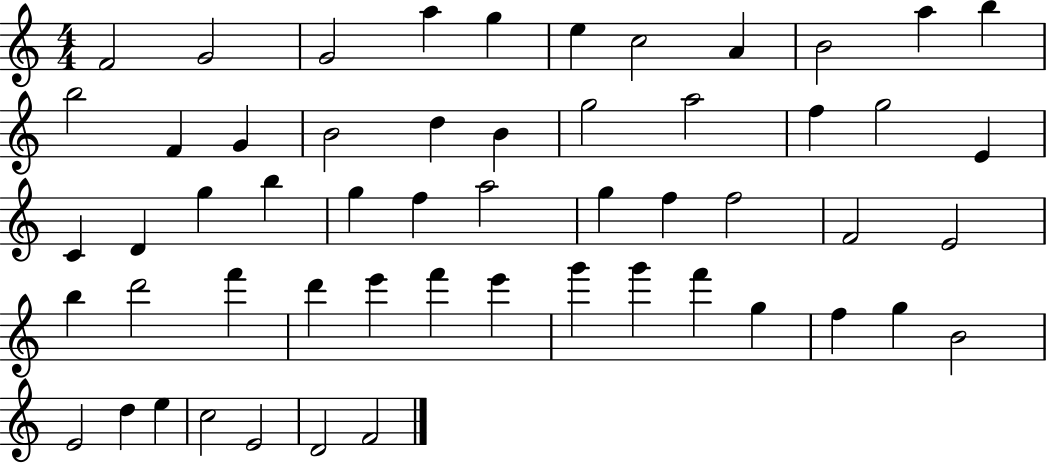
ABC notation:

X:1
T:
M:4/4
L:1/8
K:C
F4 G4 | G4 a2 g2 | e2 c4 A2 | B4 a2 b2 |
b4 F2 G2 | B4 d2 B2 | g4 a4 | f2 g4 E2 |
C2 D2 g2 b2 | g2 f2 a4 | g2 f2 f4 | F4 E4 |
b2 d'4 f'2 | d'2 e'2 f'2 e'2 | g'2 g'2 f'2 g2 | f2 g2 B4 |
E4 d2 e2 | c4 E4 | D4 F4 |]